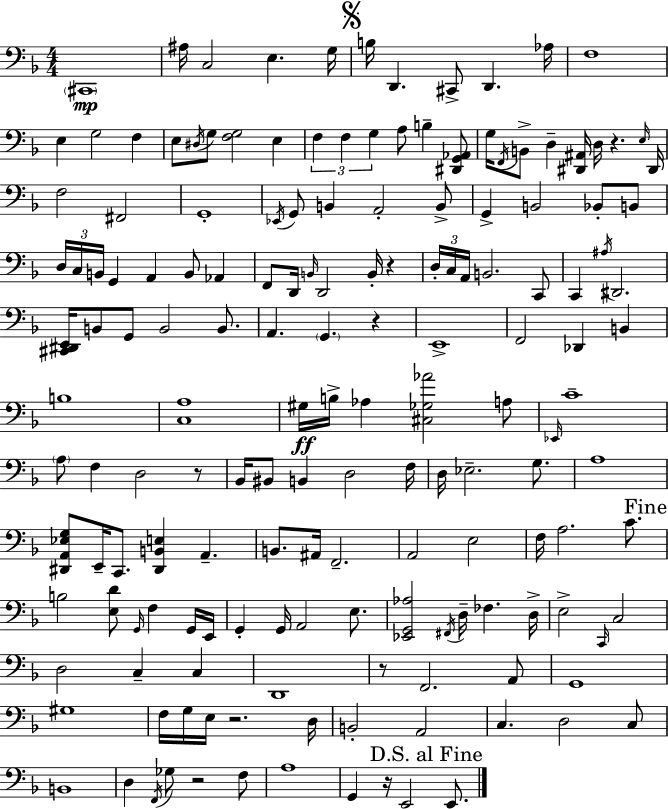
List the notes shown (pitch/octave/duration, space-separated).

C#2/w A#3/s C3/h E3/q. G3/s B3/s D2/q. C#2/e D2/q. Ab3/s F3/w E3/q G3/h F3/q E3/e {D#3/s} G3/e [F3,G3]/h E3/q 3(F3/q F3/q G3/q) A3/e B3/q [D#2,G2,Ab2]/e G3/s {F2/s} B2/e D3/q [D#2,A#2]/s D3/s R/q. {E3/s} D#2/s F3/h F#2/h G2/w {Eb2/s} G2/e B2/q A2/h B2/e G2/q B2/h Bb2/e B2/e 3(D3/s C3/s B2/s) G2/q A2/q B2/e Ab2/q F2/e D2/s {B2/s} D2/h B2/s R/q 3(D3/s C3/s A2/s) B2/h. C2/e C2/q {A#3/s} D#2/h. [C#2,D#2,E2]/s B2/e G2/e B2/h B2/e. A2/q. G2/q. R/q E2/w F2/h Db2/q B2/q B3/w [C3,A3]/w G#3/s B3/s Ab3/q [C#3,Gb3,Ab4]/h A3/e {Eb2/s} C4/w A3/e F3/q D3/h R/e Bb2/s B#2/e B2/q D3/h F3/s D3/s Eb3/h. G3/e. A3/w [D#2,A2,Eb3,G3]/e E2/s C2/e. [D#2,B2,E3]/q A2/q. B2/e. A#2/s F2/h. A2/h E3/h F3/s A3/h. C4/e. B3/h [E3,D4]/e {G2/s} F3/q G2/s E2/s G2/q G2/s A2/h E3/e. [Eb2,G2,Ab3]/h {F#2/s} D3/s Fb3/q. D3/s E3/h {C2/s} C3/h D3/h C3/q C3/q D2/w R/e F2/h. A2/e G2/w G#3/w F3/s G3/s E3/s R/h. D3/s B2/h A2/h C3/q. D3/h C3/e B2/w D3/q {F2/s} Gb3/e R/h F3/e A3/w G2/q R/s E2/h E2/e.